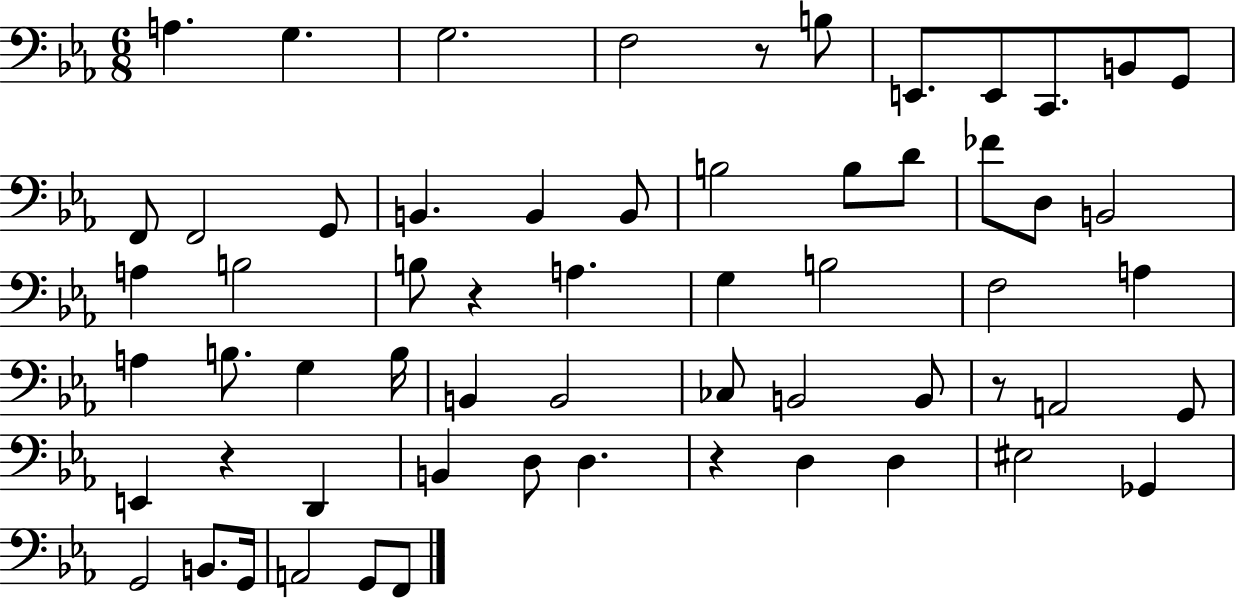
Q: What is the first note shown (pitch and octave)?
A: A3